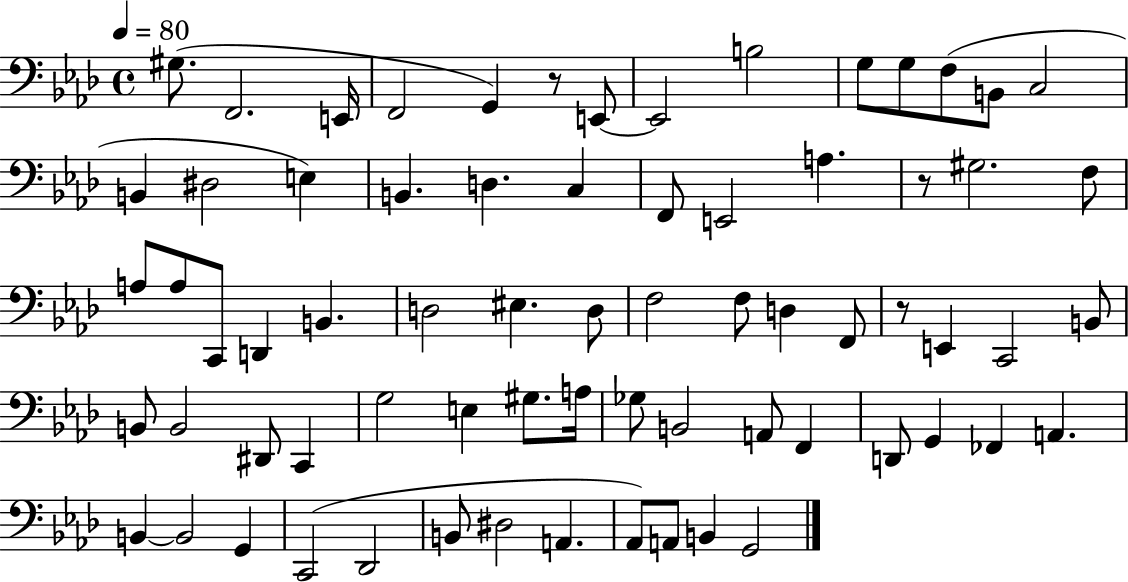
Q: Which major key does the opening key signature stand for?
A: Ab major